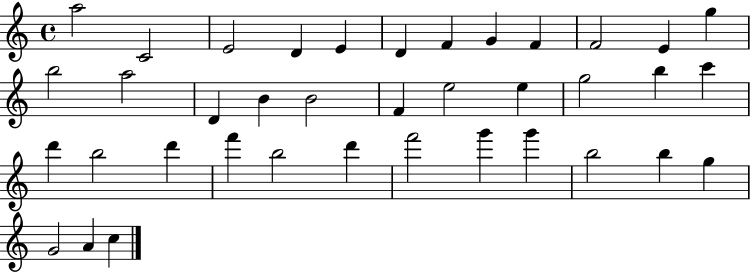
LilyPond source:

{
  \clef treble
  \time 4/4
  \defaultTimeSignature
  \key c \major
  a''2 c'2 | e'2 d'4 e'4 | d'4 f'4 g'4 f'4 | f'2 e'4 g''4 | \break b''2 a''2 | d'4 b'4 b'2 | f'4 e''2 e''4 | g''2 b''4 c'''4 | \break d'''4 b''2 d'''4 | f'''4 b''2 d'''4 | f'''2 g'''4 g'''4 | b''2 b''4 g''4 | \break g'2 a'4 c''4 | \bar "|."
}